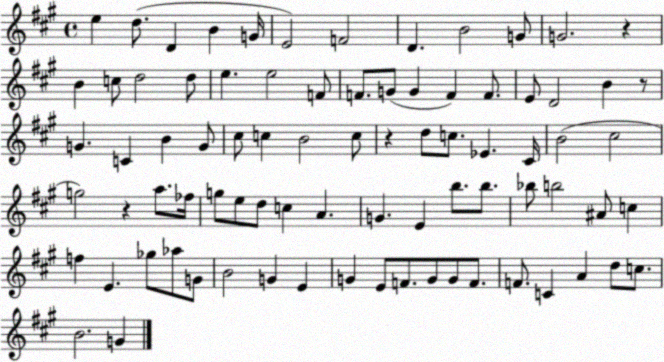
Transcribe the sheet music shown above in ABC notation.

X:1
T:
M:C
L:1/8
K:A
e2 (d3/2 D2 B2 =G/2 | E4) =F4 | D3 B4 =G | =G6 z2 |
B2 =c d4 d | e3 e4 =F | =F3/2 (=G =G2 =F2) =F3/2 | E D4 B2 z |
=G3 =C2 B2 =G | c =c2 B4 =c | z2 d =c3/2 _E3 ^C/2 | (B4 c4 |
=g4) z2 a3/2 _f/2 | =g e d =c2 A3 | =G3 E2 b3/2 b3/2 | _b =b4 ^A =c2 |
=f2 E3 _g _a =G | B4 =G2 E2 | =G2 E =F3/2 =G =G =F3/2 | =F3/2 =C2 A2 d =c3/2 |
B6 =G2 |]